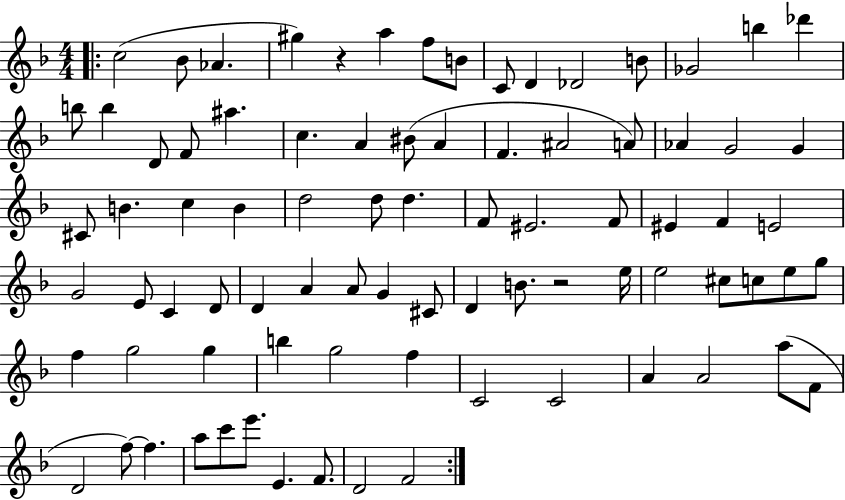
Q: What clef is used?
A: treble